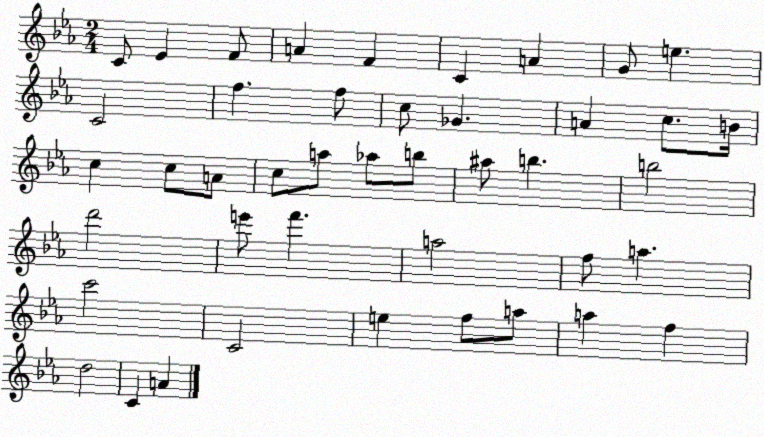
X:1
T:
M:2/4
L:1/8
K:Eb
C E2 F | =A2 F2 | C2 =A2 | G =e3 |
C4 | f3 f | c _G3 | =A2 c3/2 =B/2 |
c2 c =A | c =a _a =b | ^a =b3 | =b4 |
d'4 | =e' f'3 | =a4 | f =a3 |
c'4 | C4 | =e2 f =a | =a2 f2 |
d4 | C2 =A2 |]